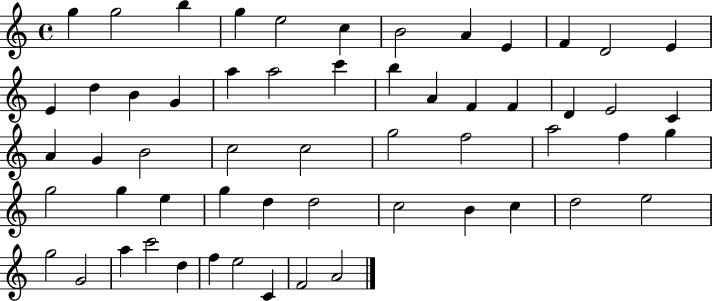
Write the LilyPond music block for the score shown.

{
  \clef treble
  \time 4/4
  \defaultTimeSignature
  \key c \major
  g''4 g''2 b''4 | g''4 e''2 c''4 | b'2 a'4 e'4 | f'4 d'2 e'4 | \break e'4 d''4 b'4 g'4 | a''4 a''2 c'''4 | b''4 a'4 f'4 f'4 | d'4 e'2 c'4 | \break a'4 g'4 b'2 | c''2 c''2 | g''2 f''2 | a''2 f''4 g''4 | \break g''2 g''4 e''4 | g''4 d''4 d''2 | c''2 b'4 c''4 | d''2 e''2 | \break g''2 g'2 | a''4 c'''2 d''4 | f''4 e''2 c'4 | f'2 a'2 | \break \bar "|."
}